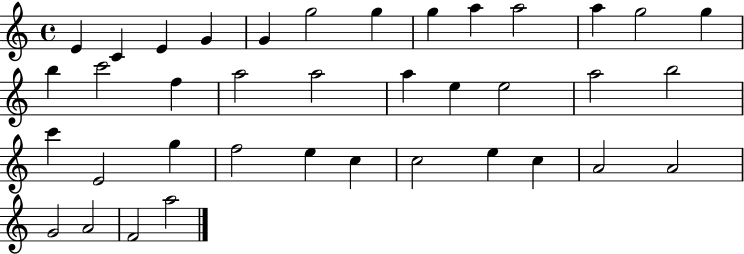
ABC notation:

X:1
T:
M:C
L:1/8
K:C
E2 C2 E2 G2 | G2 g4 g2 | g2 a2 a4 | a2 g4 g2 |
b2 c'4 f2 | a4 a4 | a2 e2 e4 | a4 b4 |
c'2 E4 g2 | f4 e2 c2 | c4 e2 c2 | A4 A4 |
G4 A4 | F4 a4 |]